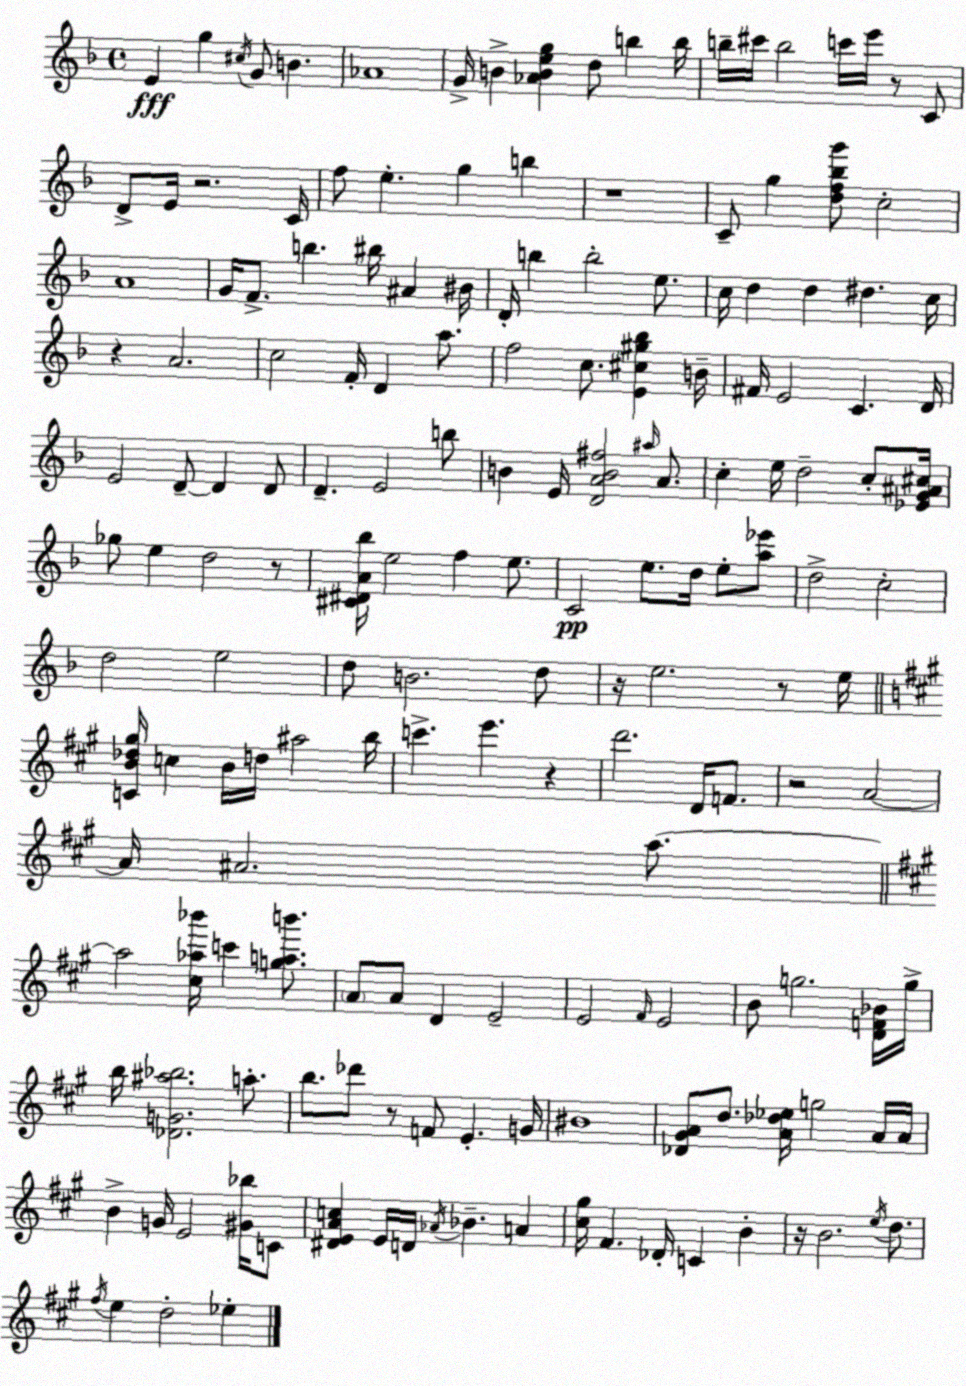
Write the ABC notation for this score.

X:1
T:
M:C
L:1/8
K:F
!fff!E2 g2 {/^c/2} G =B3 | _A8 | !accent!G/2 !accent!=B2 [_A=Beg]2 d =b2 =b/2 | !tenuto!=b/2 ^c'/2 =b4 =c'/2 e'/2 z =C |
!accent!D E/2 z6 C/2 | f .e3 g2 =b2 | z8 | !tenuto!C g2 [dfbg'] .c4 |
A8 | G/2 !accent!F3/2 =b3 ^b/2 ^A2 ^B/2 | .D/2 =b2 .=b4 e3/2 | c/2 d2 d2 ^d3 c/2 |
z2 A6 | c4 .F/2 D2 a3/2 | f4 c3/2 [E^c^gb]2 !tenuto!=B/2 | ^F/2 E4 C3 D/2 |
E4 !tenuto!D- D2 D | !tenuto!D3 E4 =b | =B2 E/2 [DA=B^f]4 {^a/2} =A3/2 | .c2 e/2 !tenuto!d4 .c [_EG^A^c]/2 |
_g e2 d4 z | [^C^DAb]/2 e4 f2 e3/2 | !pp!C4 e3/2 d/2 .e [a_e'] | !accent!d4 .c4 |
d4 e4 | d =B6 d | z/2 e6 z e/2 ||
K:A
[=CB_dg]/2 =c2 B/2 =d/2 ^a4 b/2 | !accent!=c'3 e'3 z2 | d'6 D/2 =F3/2 | z4 A4- |
A/2 ^A6 =a3/2- ||
K:A
a4 [c_a_b']/2 =c'2 [=g=a=b']3/2 | A A D2 !tenuto!E4 | E4 {F/2} E4 | B =g6 [D=F_B]/2 !accent!=g/2 |
b/2 [_D=G^a_b]6 .=a3/2 | b3/2 _d' z =F .E3 =G/2 | ^B8 | [_DGA] =d3/2 [A_d_e]/2 =g4 A/2 A/2 |
!accent!B2 =G/2 E4 [^G_b]/2 =C | [^DEA=c]2 E/2 =D/2 {/_A/2} !tenuto!_B3 =A2 | [cg]/2 F3 ._D/2 =C2 .B2 | z/2 B6 {/e/2} d3/2 |
{/f/2} e2 .d4 ._e2 |]